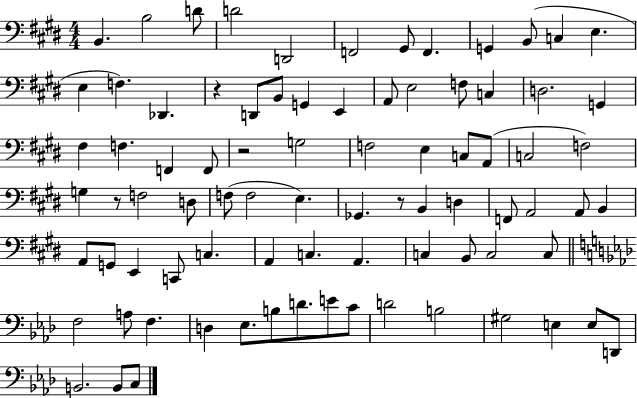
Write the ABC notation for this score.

X:1
T:
M:4/4
L:1/8
K:E clef=bass
B,,3 B,4 =D | =D4 =D,,4 | =F,,4 G,, =F,,3 | =G,,2 (B,, =C,2 E,3 |
E,2 =F,3) _D,,3 | z2 =D,, B,, =G,,2 E,,2 | A,, E,4 =F, =C,2 | =D,6 =G,,2 |
F,2 =F,3 =F,,2 =F,, | z4 =G,4 | =F,4 E,2 =C, (A,, | =C,4 =F,4) |
=G,2 z =F,4 =D, | (=F, =F,4 E,3) | _G,,3 z B,,2 =D,2 | =F,, A,,4 A,, B,,2 |
A,, =G,, E,,2 =C,, =C,3 | A,,2 =C,3 A,,3 | =C,2 B,, =C,4 =C, ||
K:Ab clef=bass
F,4 =A, F,3 | =D,2 E,3/2 =B, =D3/2 =E C | =D4 =B,4 | ^G,4 =E,2 =E, =D,, |
=B,,6 =B,, C, |]